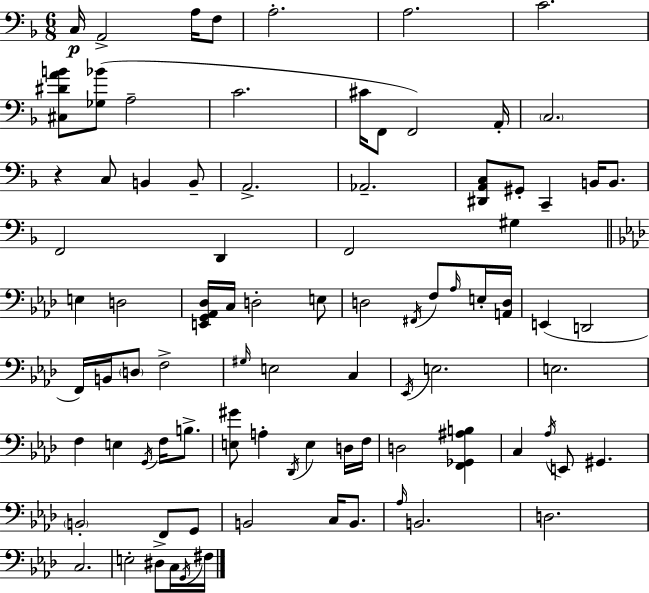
{
  \clef bass
  \numericTimeSignature
  \time 6/8
  \key f \major
  c16\p a,2-> a16 f8 | a2.-. | a2. | c'2. | \break <cis dis' a' b'>8 <ges bes'>8( a2-- | c'2. | cis'16 f,8 f,2) a,16-. | \parenthesize c2. | \break r4 c8 b,4 b,8-- | a,2.-> | aes,2.-- | <dis, a, c>8 gis,8-. c,4-- b,16 b,8. | \break f,2 d,4 | f,2 gis4 | \bar "||" \break \key f \minor e4 d2 | <e, g, aes, des>16 c16 d2-. e8 | d2 \acciaccatura { fis,16 } f8 \grace { aes16 } e16-. <a, d>16 | e,4( d,2 | \break f,16) b,16 \parenthesize d8 f2-> | \grace { gis16 } e2 c4 | \acciaccatura { ees,16 } e2. | e2. | \break f4 e4 \acciaccatura { g,16 } f16 b8.-> | <e gis'>8 a4-. \acciaccatura { des,16 } e4 d16 f16 | d2 <f, ges, ais b>4 | c4 \acciaccatura { aes16 } e,8 gis,4. | \break \parenthesize b,2-. f,8 g,8 | b,2 c16 b,8. | \grace { aes16 } b,2. | d2. | \break c2. | e2-. dis8-> c16 \acciaccatura { g,16 } fis16 | \bar "|."
}